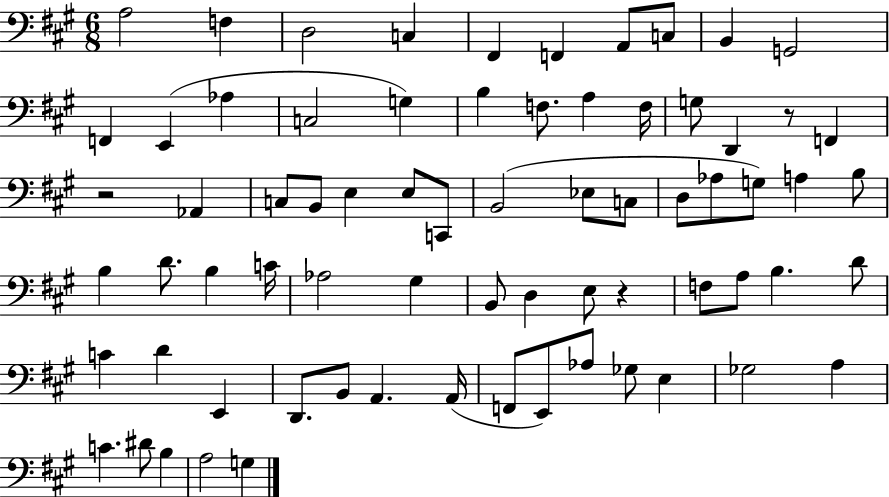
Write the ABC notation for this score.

X:1
T:
M:6/8
L:1/8
K:A clef=bass
A,4 =F,2 | D,4 =C,2 | F,,2 =F,,2 A,, =C, | B,,2 =G,,4 |
=F,,2 (E,,2 _A,2 | =C,4 =G,2) | B,2 =F,3/2 A,2 =F,/2 | =G, D,,2 z =F,,2 |
z4 _A,,2 | =C, B,, E,2 E, =C,, | (B,,4 _E, =C, | D, _A, =G,) =A,2 B, |
B,2 D3/2 B,2 =C/2 | _A,4 G,2 | B,, D,2 E, z2 | =F, A, B,3 D |
=C2 D2 E,,2 | D,,3/2 B,, A,,3 (A,,/2 | =F,, E,,) _A, _G, E,2 | _G,4 A,2 |
=C3 ^D B,2 | A,4 =G,2 |]